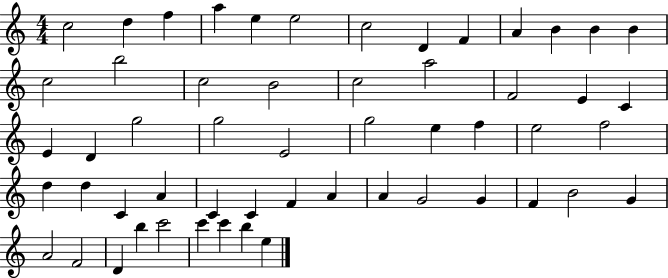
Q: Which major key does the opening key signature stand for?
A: C major